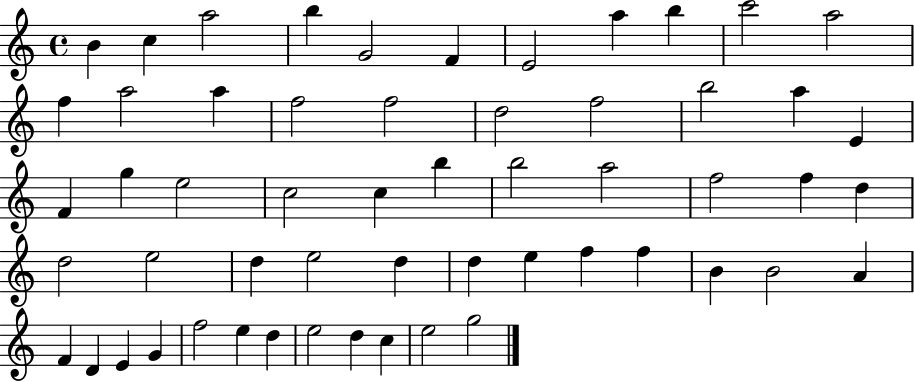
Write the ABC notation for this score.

X:1
T:
M:C
L:1/8
K:C
B2 c2 a4 | b2 G4 F2 | E4 a2 b2 | c'4 a4 |
f2 a4 a2 | f4 f4 | d4 f4 | b4 a2 E2 |
F2 g2 e4 | c4 c2 b2 | b4 a4 | f4 f2 d2 |
d4 e4 | d2 e4 d2 | d2 e2 f2 f2 | B2 B4 A2 |
F2 D2 E2 G2 | f4 e2 d2 | e4 d2 c2 | e4 g4 |]